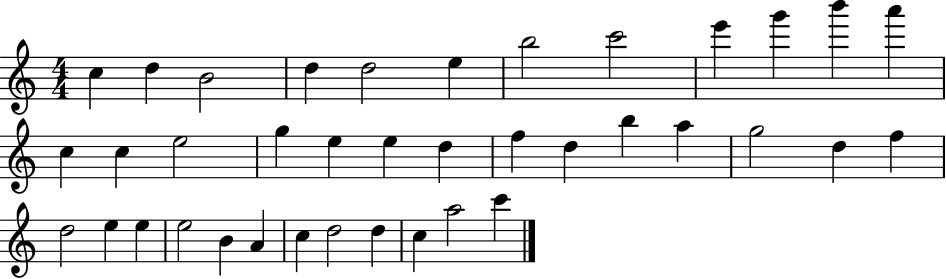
X:1
T:
M:4/4
L:1/8
K:C
c2 d2 B4 | d2 d4 e2 | b4 c'4 | e'2 g'2 b'2 a'2 |
c2 c2 e4 | g2 e2 e2 d2 | f2 d2 b2 a2 | g4 d2 f2 |
d4 e2 e2 | e4 B2 A2 | c2 d4 d2 | c2 a4 c'2 |]